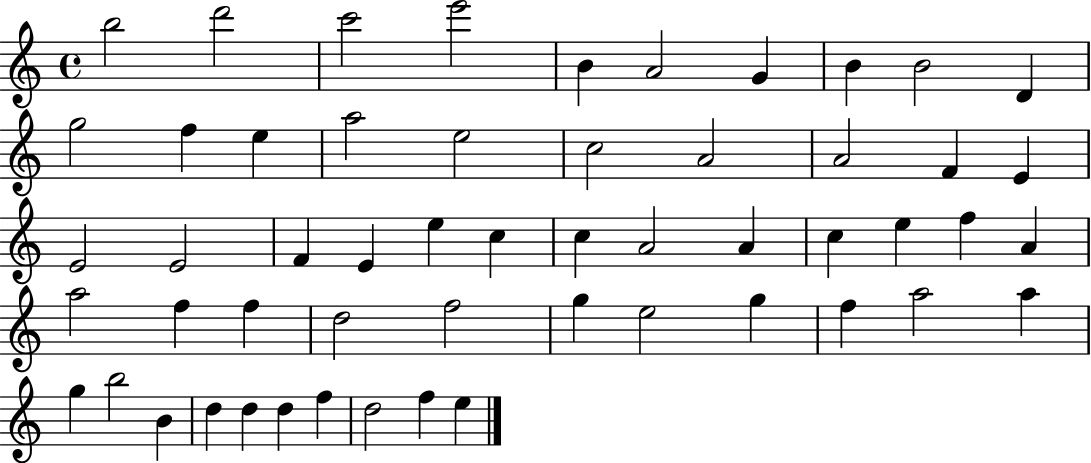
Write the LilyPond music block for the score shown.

{
  \clef treble
  \time 4/4
  \defaultTimeSignature
  \key c \major
  b''2 d'''2 | c'''2 e'''2 | b'4 a'2 g'4 | b'4 b'2 d'4 | \break g''2 f''4 e''4 | a''2 e''2 | c''2 a'2 | a'2 f'4 e'4 | \break e'2 e'2 | f'4 e'4 e''4 c''4 | c''4 a'2 a'4 | c''4 e''4 f''4 a'4 | \break a''2 f''4 f''4 | d''2 f''2 | g''4 e''2 g''4 | f''4 a''2 a''4 | \break g''4 b''2 b'4 | d''4 d''4 d''4 f''4 | d''2 f''4 e''4 | \bar "|."
}